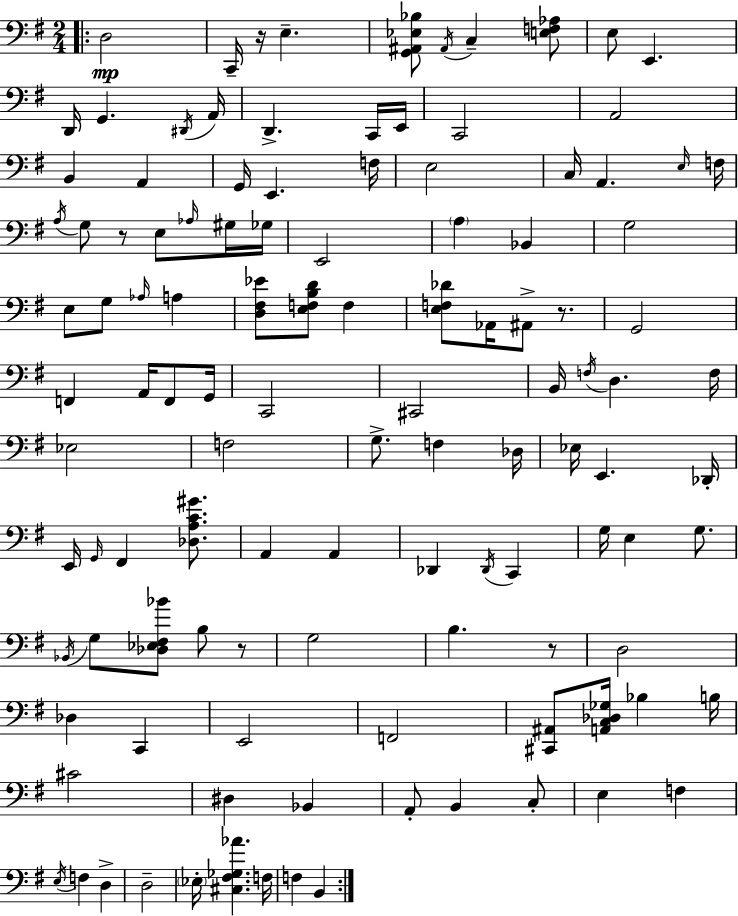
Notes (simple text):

D3/h C2/s R/s E3/q. [G2,A#2,Eb3,Bb3]/e {A#2/s} C3/q [E3,F3,Ab3]/e E3/e E2/q. D2/s G2/q. {D#2/s} A2/s D2/q. C2/s E2/s C2/h A2/h B2/q A2/q G2/s E2/q. F3/s E3/h C3/s A2/q. {E3/s} F3/s {A3/s} G3/e R/e E3/e {Ab3/s} G#3/s Gb3/s E2/h A3/q Bb2/q G3/h E3/e G3/e {Ab3/s} A3/q [D3,F#3,Eb4]/e [E3,F3,B3,D4]/e F3/q [E3,F3,Db4]/e Ab2/s A#2/e R/e. G2/h F2/q A2/s F2/e G2/s C2/h C#2/h B2/s {F3/s} D3/q. F3/s Eb3/h F3/h G3/e. F3/q Db3/s Eb3/s E2/q. Db2/s E2/s {G2/s} F#2/q [Db3,A3,C4,G#4]/e. A2/q A2/q Db2/q {Db2/s} C2/q G3/s E3/q G3/e. {Bb2/s} G3/e [Db3,Eb3,F#3,Bb4]/e B3/e R/e G3/h B3/q. R/e D3/h Db3/q C2/q E2/h F2/h [C#2,A#2]/e [A2,C3,Db3,Gb3]/s Bb3/q B3/s C#4/h D#3/q Bb2/q A2/e B2/q C3/e E3/q F3/q {E3/s} F3/q D3/q D3/h Eb3/s [C#3,F#3,Gb3,Ab4]/q. F3/s F3/q B2/q